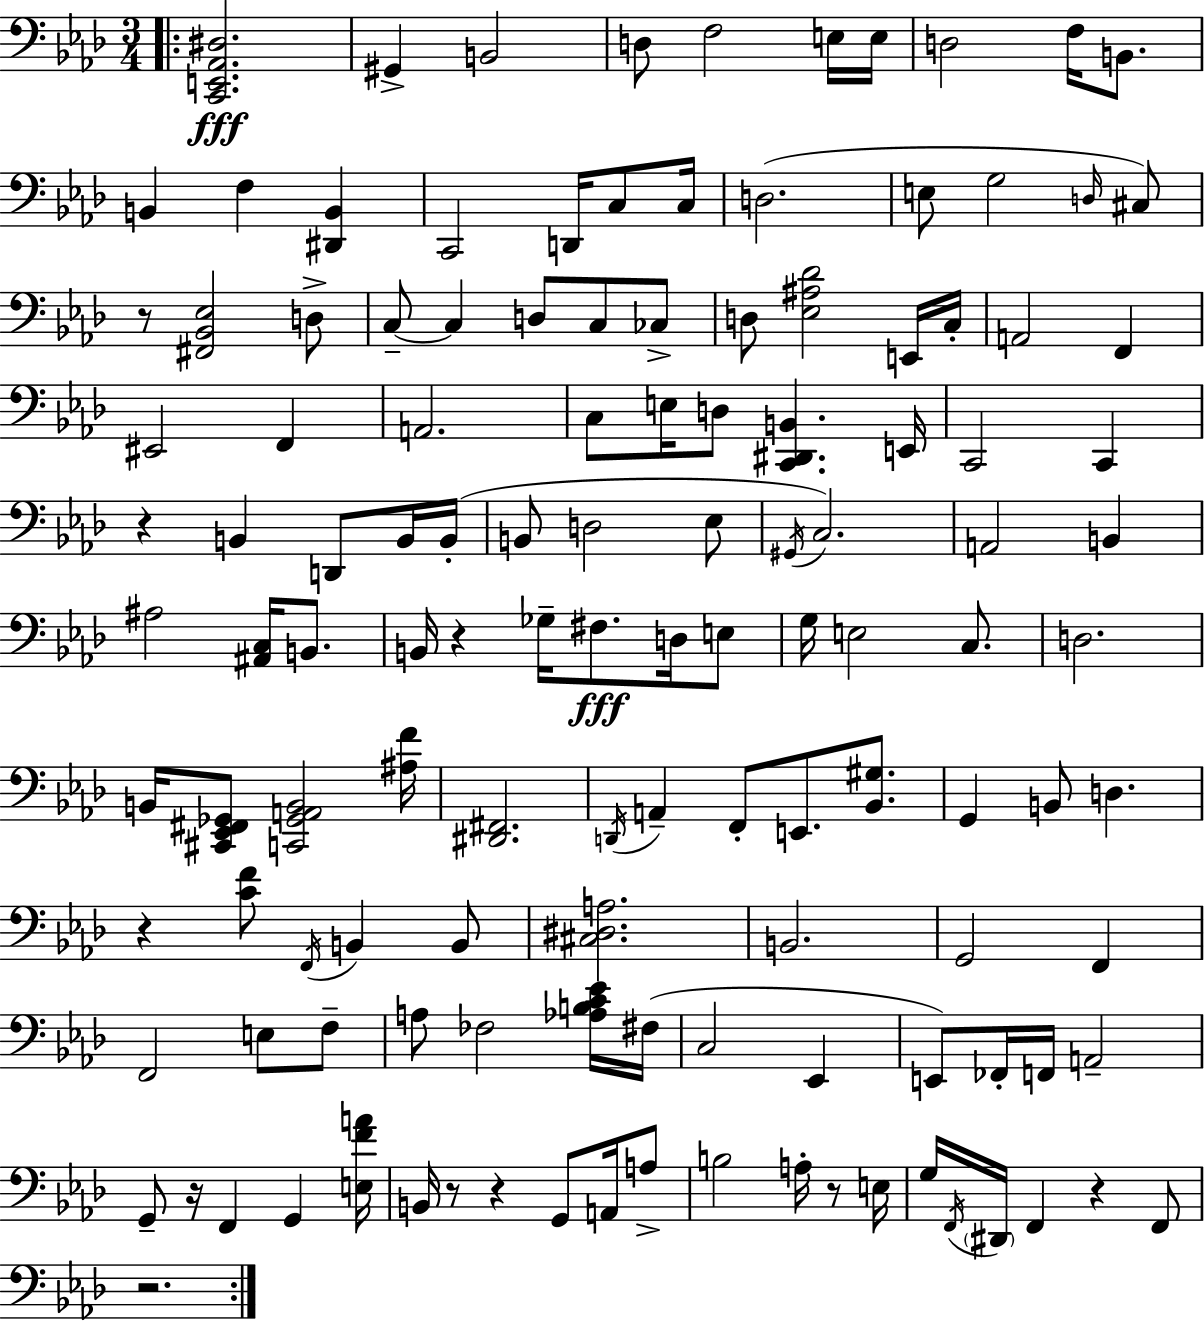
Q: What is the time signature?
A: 3/4